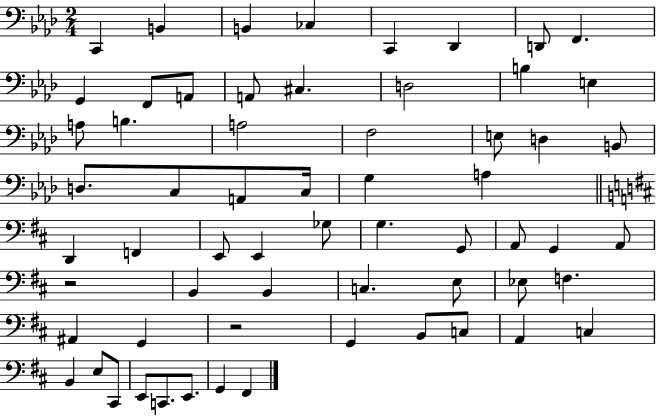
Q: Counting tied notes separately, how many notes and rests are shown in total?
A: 62